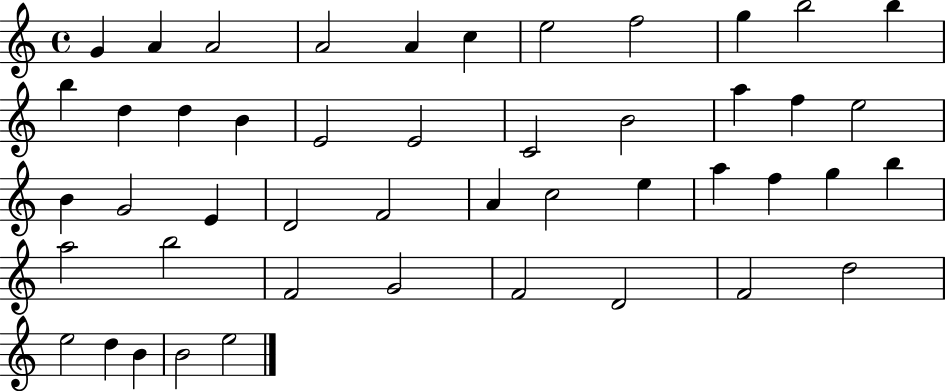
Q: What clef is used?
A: treble